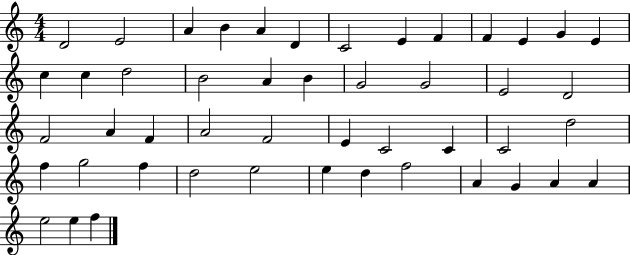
D4/h E4/h A4/q B4/q A4/q D4/q C4/h E4/q F4/q F4/q E4/q G4/q E4/q C5/q C5/q D5/h B4/h A4/q B4/q G4/h G4/h E4/h D4/h F4/h A4/q F4/q A4/h F4/h E4/q C4/h C4/q C4/h D5/h F5/q G5/h F5/q D5/h E5/h E5/q D5/q F5/h A4/q G4/q A4/q A4/q E5/h E5/q F5/q